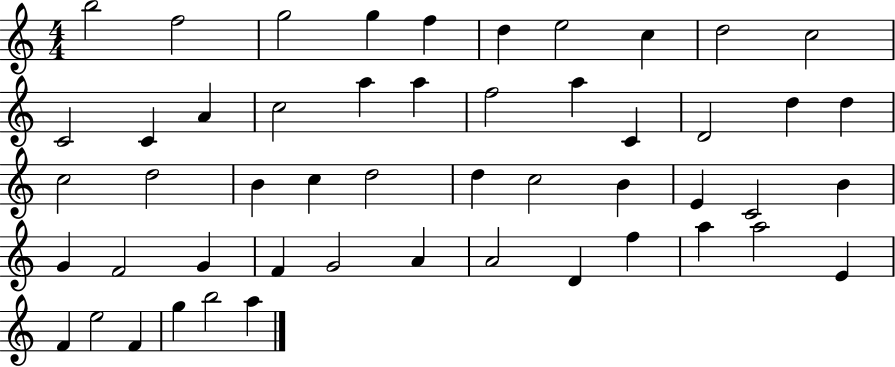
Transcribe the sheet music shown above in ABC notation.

X:1
T:
M:4/4
L:1/8
K:C
b4 f4 | g4 g2 f2 | d2 e4 c2 | d4 c4 |
C4 C2 A2 | c4 a2 a2 | f4 a2 C2 | D4 d2 d2 |
c4 d4 | B2 c2 d4 | d2 c4 B2 | E2 C4 B2 |
G2 F4 G2 | F2 G4 A2 | A4 D2 f2 | a2 a4 E2 |
F2 e4 F2 | g2 b4 a2 |]